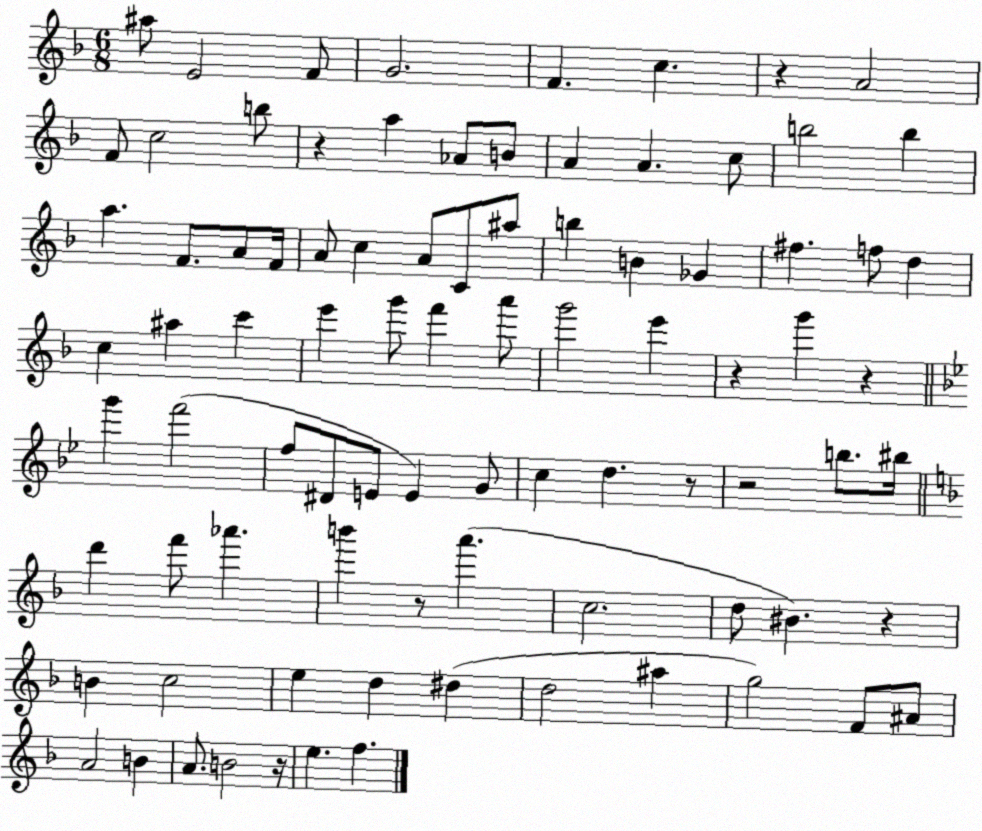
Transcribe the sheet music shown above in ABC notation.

X:1
T:
M:6/8
L:1/8
K:F
^a E4 F | G6 | F3 c3 | z2 A4 |
F c4 =b | z2 a2 _A =B | A2 A3 c | =b4 =b2 |
a3 F3/2 A F/2 | A c2 A C ^a | =b2 =B2 _G2 | ^f3 =f d2 |
c2 ^a2 c'2 | e'2 g' f'2 a' | g'4 e'2 | z2 g'2 z2 ||
K:Bb
g'2 (f'4 | f ^D =E =E2) G | c2 d3 z | z4 =b3/2 ^b/2 ||
K:F
d'2 f' _a'3 | =b'2 z (a'3 | c6 | d ^B3) z2 |
=B2 c4 | e2 d2 (^d2 | d4 ^a2 | g4) F ^A |
A4 =B2 | A3/2 =B4 z/2 | e3 f3 |]